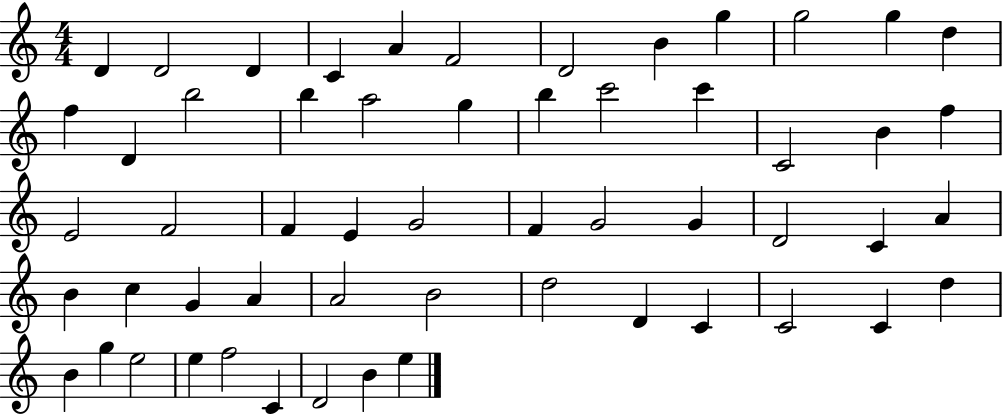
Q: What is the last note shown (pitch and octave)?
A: E5